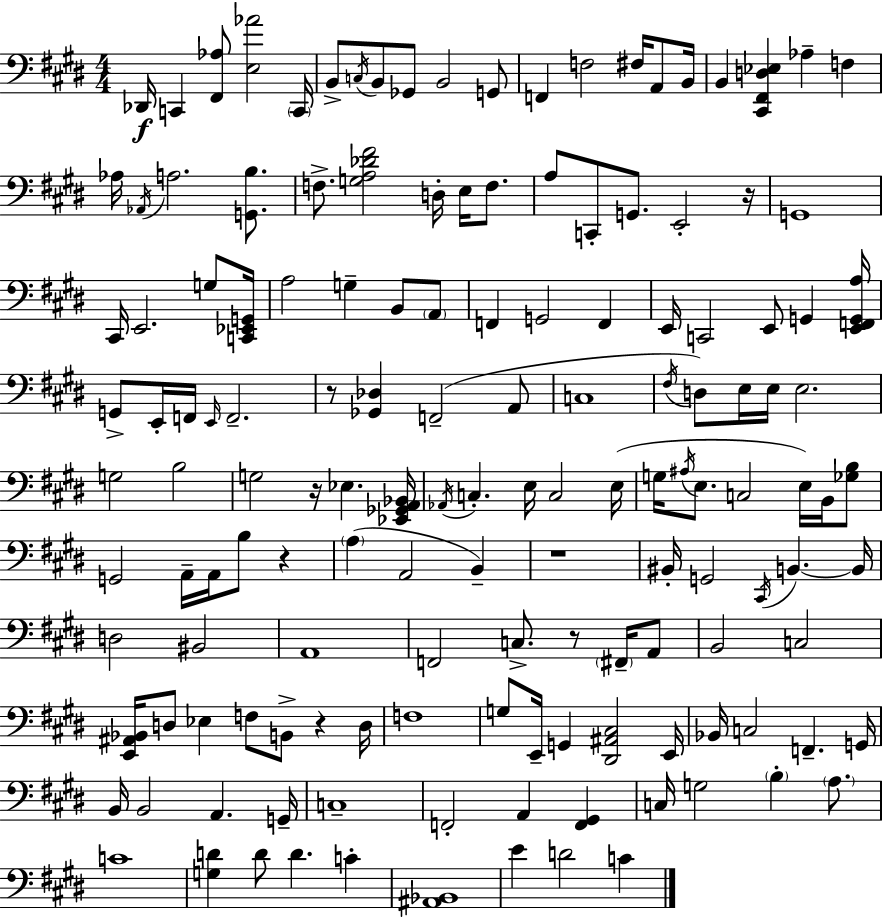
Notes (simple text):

Db2/s C2/q [F#2,Ab3]/e [E3,Ab4]/h C2/s B2/e {C3/s} B2/e Gb2/e B2/h G2/e F2/q F3/h F#3/s A2/e B2/s B2/q [C#2,F#2,D3,Eb3]/q Ab3/q F3/q Ab3/s {Ab2/s} A3/h. [G2,B3]/e. F3/e. [G3,A3,Db4,F#4]/h D3/s E3/s F3/e. A3/e C2/e G2/e. E2/h R/s G2/w C#2/s E2/h. G3/e [C2,Eb2,G2]/s A3/h G3/q B2/e A2/e F2/q G2/h F2/q E2/s C2/h E2/e G2/q [E2,F2,G2,A3]/s G2/e E2/s F2/s {E2/s} F2/h. R/e [Gb2,Db3]/q F2/h A2/e C3/w {F#3/s} D3/e E3/s E3/s E3/h. G3/h B3/h G3/h R/s Eb3/q. [Eb2,Gb2,A2,Bb2]/s {Ab2/s} C3/q. E3/s C3/h E3/s G3/s {A#3/s} E3/e. C3/h E3/s B2/s [Gb3,B3]/e G2/h A2/s A2/s B3/e R/q A3/q A2/h B2/q R/w B#2/s G2/h {C#2/s} B2/q. B2/s D3/h B#2/h A2/w F2/h C3/e. R/e F#2/s A2/e B2/h C3/h [E2,A#2,Bb2]/s D3/e Eb3/q F3/e B2/e R/q D3/s F3/w G3/e E2/s G2/q [D#2,A#2,C#3]/h E2/s Bb2/s C3/h F2/q. G2/s B2/s B2/h A2/q. G2/s C3/w F2/h A2/q [F2,G#2]/q C3/s G3/h B3/q A3/e. C4/w [G3,D4]/q D4/e D4/q. C4/q [A#2,Bb2]/w E4/q D4/h C4/q